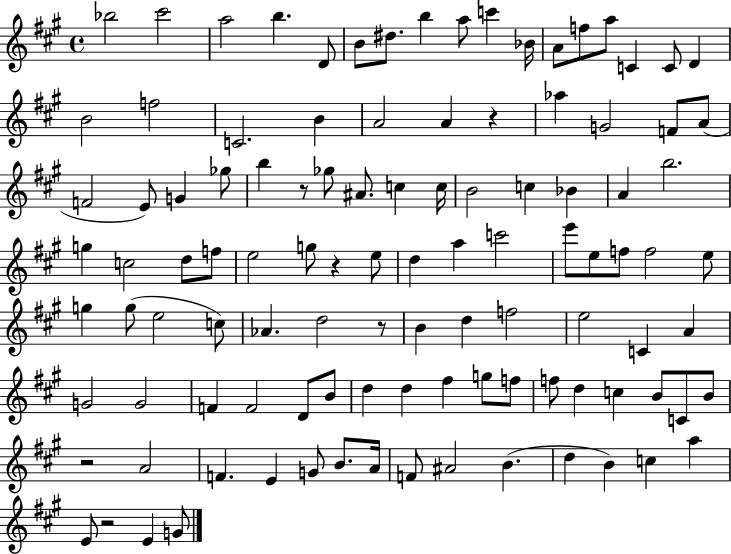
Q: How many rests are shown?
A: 6